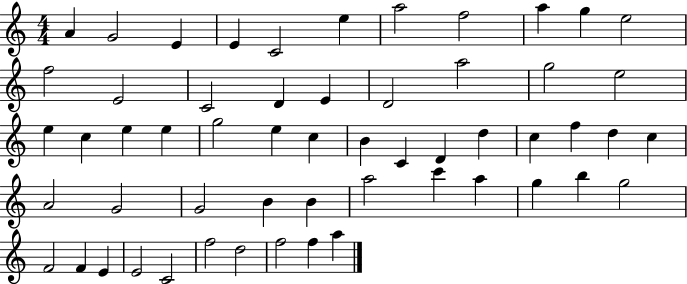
X:1
T:
M:4/4
L:1/8
K:C
A2 G4 E2 | E2 C4 e2 | a4 f4 | a2 g2 e4 |
f4 E4 | C4 D2 E2 | D4 a4 | g4 e4 |
e2 c2 e2 e2 | g4 e2 c2 | B2 C2 D2 d2 | c2 f2 d2 c2 |
A4 G4 | G4 B2 B2 | a4 c'2 a2 | g2 b2 g4 |
F4 F2 E2 | E4 C4 | f4 d4 | f4 f2 a2 |]